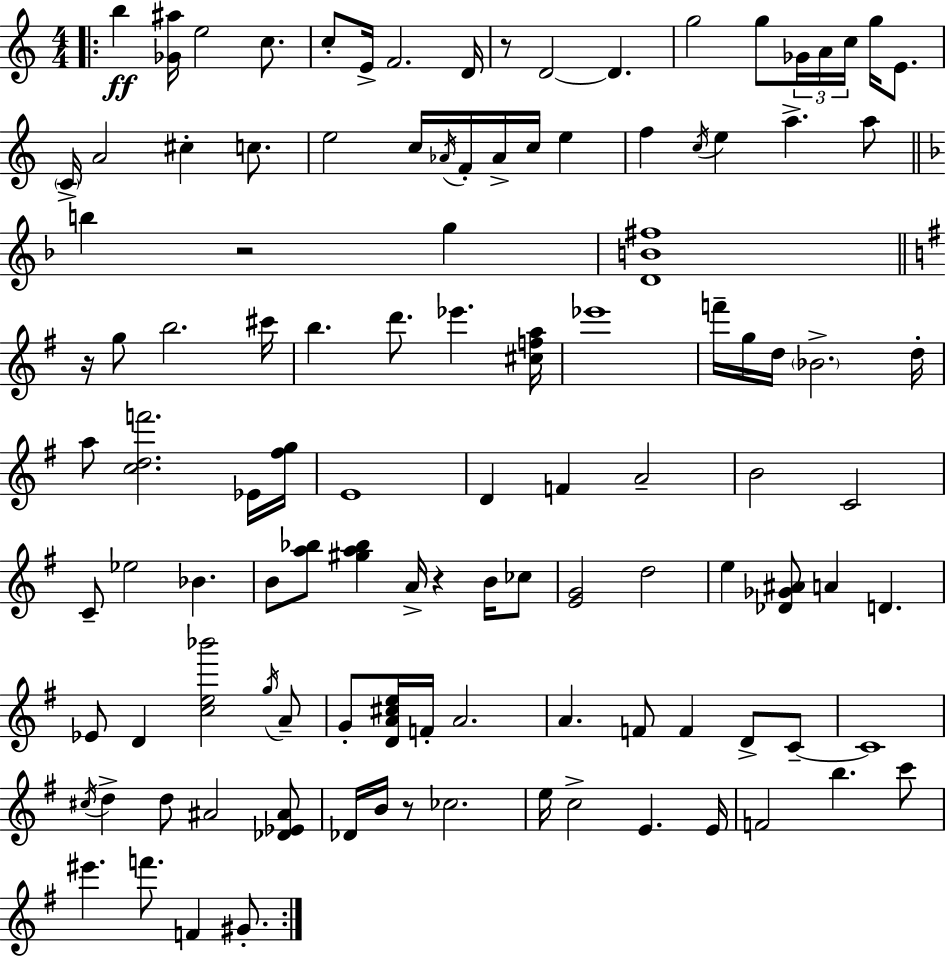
X:1
T:
M:4/4
L:1/8
K:Am
|: !ff!b2 [_G^a]/2 e4 c3/2 | .c !accent!E/2 F6 D/2 | z D4- D3 | g4 g (3_G/2 A/2 c/2 =g/2 E3/2 |
!accent!C/2 A4 .^c2 =c3/2 | e4 c/2 {/_A/2} .F/2 !accent!_A/2 c/2 e2 | f2 {/c/2} e2 !accent!a3 a ||
K:Dm
=b2 z4 g2 | [D=B^f]8 ||
K:G
z/2 g b6 ^c'/2 | b3 d'3/2 _e'3 [^c=fa]/2 | _e'8 | !tenuto!=f'/2 g/2 d/2 !accent!_B6 .d/2 |
a [cd=f']6 _E/2 [^fg]/2 | E8 | D2 =F2 !tenuto!A4 | B4 C4 |
!tenuto!C _e4 _B3 | B [a_b] [^ga_b]2 !accent!A/2 z2 =B/2 _c | [EG]4 d4 | e2 [_D_G^A] =A2 =D3 |
_E D2 [c=e_b']4 {/g/2} !tenuto!A | .G [DA^ce]/2 .=F/2 A6 | A3 =F =F2 !accent!D !tenuto!C- | C8 |
{/^c/2} !accent!d2 d ^A4 [_D_E^A] | _D/2 B/2 z _c6 | e/2 !accent!c4 E3 E/2 | =F4 b3 c' |
^e'3 =f'3/2 =F2 .^G3/2 :|